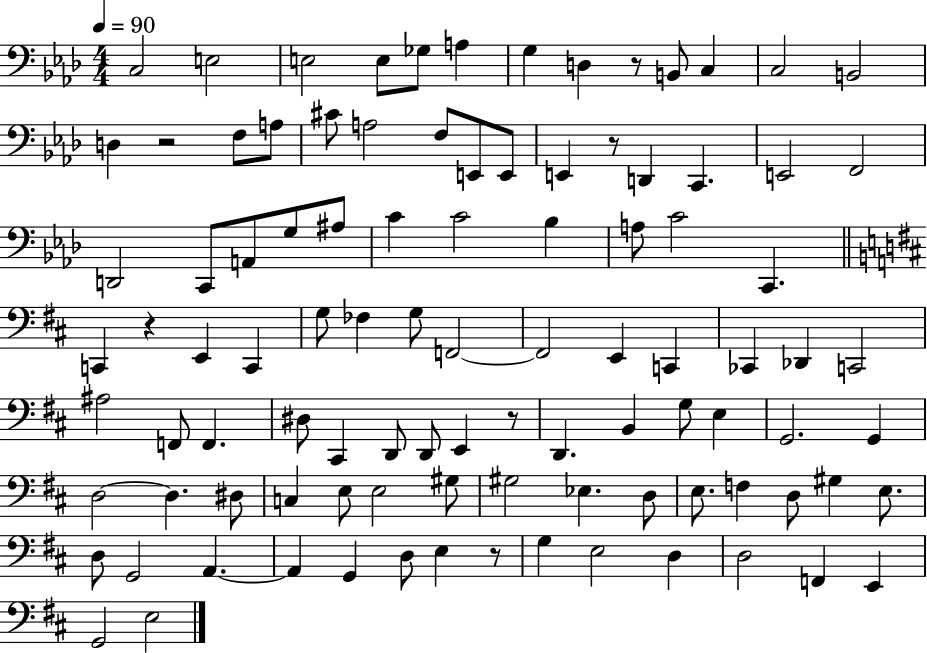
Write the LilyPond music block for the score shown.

{
  \clef bass
  \numericTimeSignature
  \time 4/4
  \key aes \major
  \tempo 4 = 90
  c2 e2 | e2 e8 ges8 a4 | g4 d4 r8 b,8 c4 | c2 b,2 | \break d4 r2 f8 a8 | cis'8 a2 f8 e,8 e,8 | e,4 r8 d,4 c,4. | e,2 f,2 | \break d,2 c,8 a,8 g8 ais8 | c'4 c'2 bes4 | a8 c'2 c,4. | \bar "||" \break \key d \major c,4 r4 e,4 c,4 | g8 fes4 g8 f,2~ | f,2 e,4 c,4 | ces,4 des,4 c,2 | \break ais2 f,8 f,4. | dis8 cis,4 d,8 d,8 e,4 r8 | d,4. b,4 g8 e4 | g,2. g,4 | \break d2~ d4. dis8 | c4 e8 e2 gis8 | gis2 ees4. d8 | e8. f4 d8 gis4 e8. | \break d8 g,2 a,4.~ | a,4 g,4 d8 e4 r8 | g4 e2 d4 | d2 f,4 e,4 | \break g,2 e2 | \bar "|."
}